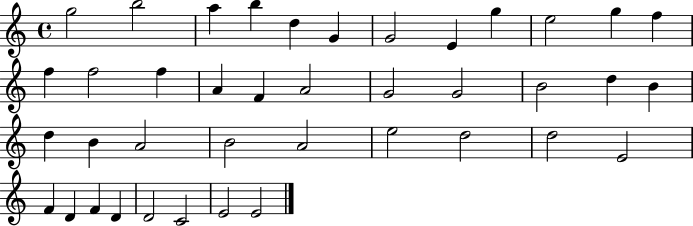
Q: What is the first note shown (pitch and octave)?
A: G5